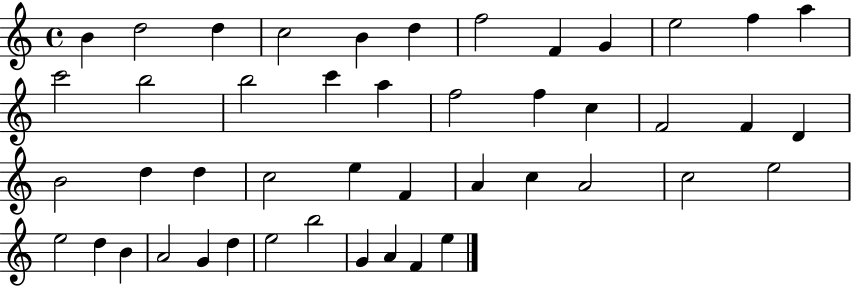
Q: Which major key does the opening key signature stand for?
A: C major